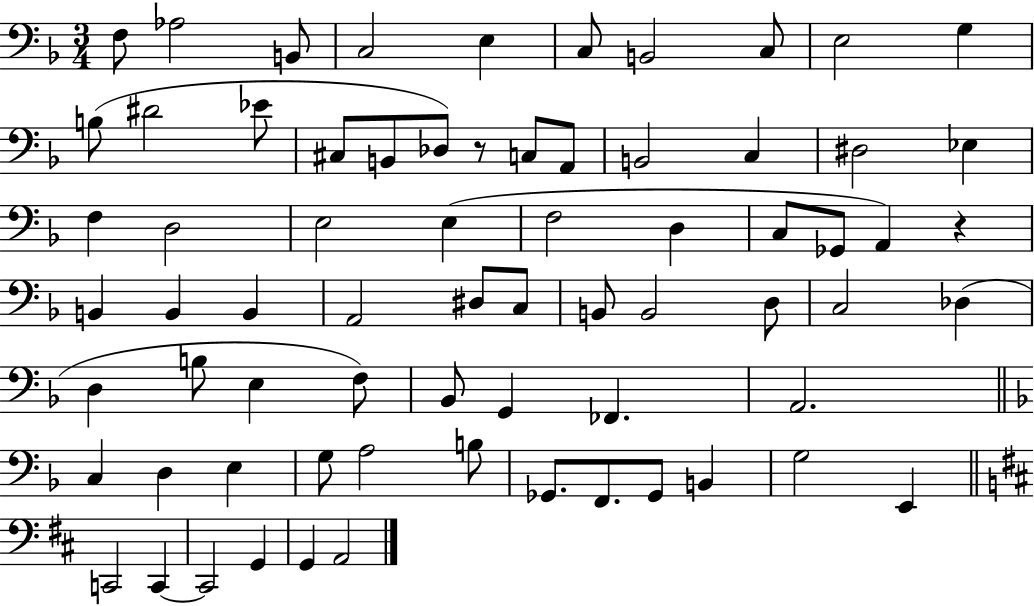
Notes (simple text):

F3/e Ab3/h B2/e C3/h E3/q C3/e B2/h C3/e E3/h G3/q B3/e D#4/h Eb4/e C#3/e B2/e Db3/e R/e C3/e A2/e B2/h C3/q D#3/h Eb3/q F3/q D3/h E3/h E3/q F3/h D3/q C3/e Gb2/e A2/q R/q B2/q B2/q B2/q A2/h D#3/e C3/e B2/e B2/h D3/e C3/h Db3/q D3/q B3/e E3/q F3/e Bb2/e G2/q Fb2/q. A2/h. C3/q D3/q E3/q G3/e A3/h B3/e Gb2/e. F2/e. Gb2/e B2/q G3/h E2/q C2/h C2/q C2/h G2/q G2/q A2/h